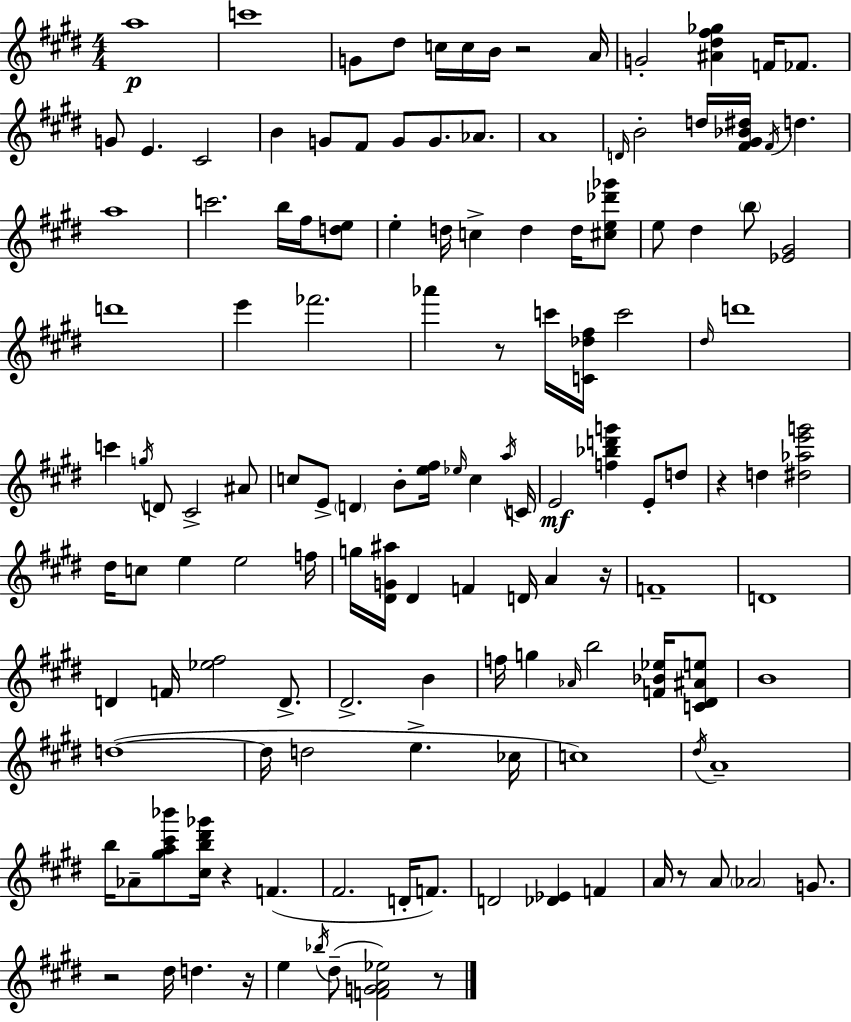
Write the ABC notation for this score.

X:1
T:
M:4/4
L:1/8
K:E
!p!a8 | =c'8 | =G d =c/2 =c/2 B/2 z4 A/2 | .=G4 [^Adf_g]2 =F/2 _F3/2 |
=G E3 C4 | B2 =G F =G =G3/2 _A3/2 | A8 | {=D/2} .B4 =d/2 [FG_B^d]/2 {/F/2} =d3 |
a8 | =c'6 b/2 f/2 [=de] | .e2 =d/2 !accent!=c2 =d2 =d/2 [^ce_d'_g'] | e d2 b [_EG]4 |
=d'8 | e'2 _f'6 | _a'2 z =c'/2 [=C_df]/2 =c'4 | {d/2} =d'8 |
=c'2 {/=g/2} =D !accent!^C4 ^A | =c !accent!E =D2 .B [ef]/2 {_e/2} =c2 {/a/2} =C/2 | !mf!E4 [=f_b=d'=g']2 .E =d | z2 =d2 [^d_ae'=g']4 |
d/2 =c e2 e4 =f/2 | =g/2 [D=G^a]/2 D2 =F2 =D/2 =A2 z/2 | !tenuto!=F8 | =D8 |
=D2 =F/2 [_e^f]4 !accent!=D3/2 | !accent!D6 B2 | =f/2 =g2 {_A/2} b4 [=F_B_e]/2 [=CD^A=e] | B8 |
(=d8- | =d/2 =d4 !accent!e3 _c/2 | =c8) | {/d/2} !tenuto!A8 |
b/2 !tenuto!_A [g=ac'_b'] [c=bd'_g']/2 z2 (=F3 | F6 .=D/2 =F3/2) | =D4 [_D_E]2 =F2 | A/2 z A _A4 =G3/2 |
z4 d/2 =d3 z/2 | e2 {/_b/2} (!tenuto!d [=F=GA_e]4) z |]